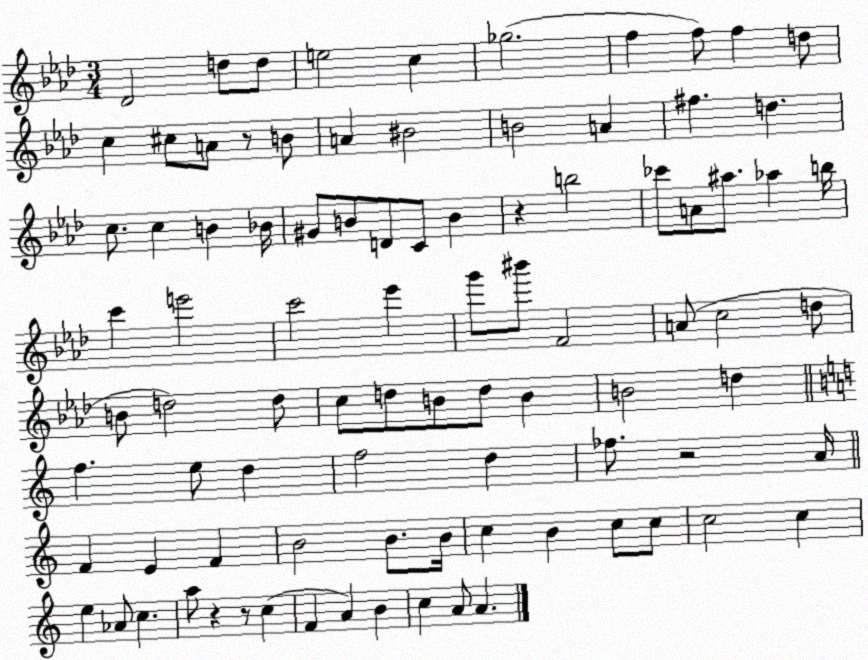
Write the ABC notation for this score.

X:1
T:
M:3/4
L:1/8
K:Ab
D4 =d =d | =e4 c2 | (_g6 | f2 f) f2 =d |
c2 ^c =A z =B | =A2 ^B4 | =B4 =A2 | ^f3 =d3 |
c3/2 c2 =B2 _B/2 | ^G =B =D C =B2 | z2 =b4 | _c' =A ^a3/2 _a2 =b/2 |
c'2 =e'4 | c'4 e'2 | g' ^b' F4 | (=A c4 =d |
=B =d4) =d | c =d =B =d =B2 | =B4 =d2 ||
K:Am
f3 e d2 | f4 d2 | _f3/2 z4 A/2 ||
K:C
F2 E2 F2 | B4 B3/2 B/2 | c2 B2 c c | c4 c2 |
e2 _A c3 | a z2 z (c2 | F2 A2) B2 | c2 A A3 |]